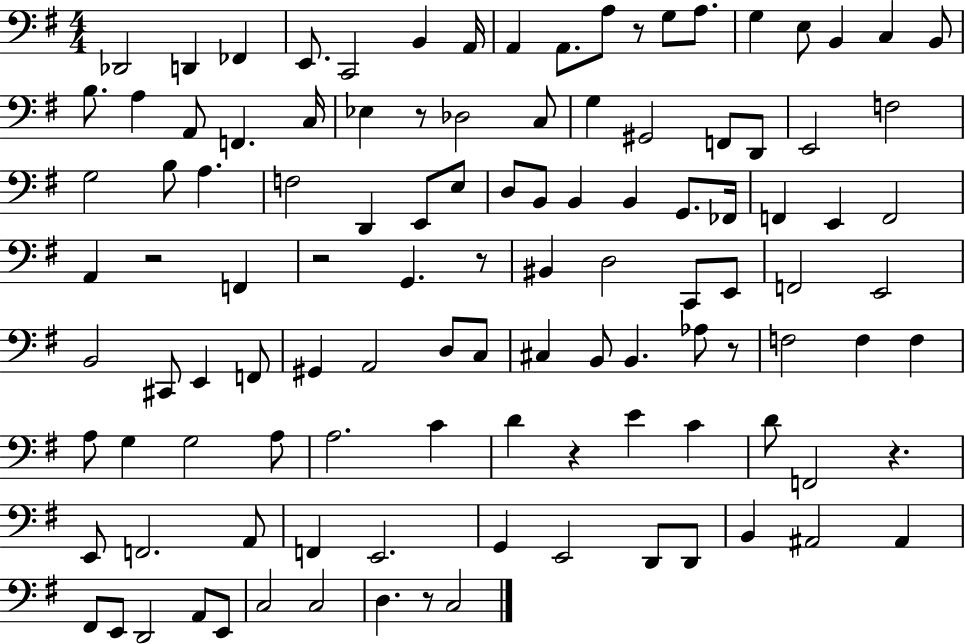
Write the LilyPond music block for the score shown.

{
  \clef bass
  \numericTimeSignature
  \time 4/4
  \key g \major
  des,2 d,4 fes,4 | e,8. c,2 b,4 a,16 | a,4 a,8. a8 r8 g8 a8. | g4 e8 b,4 c4 b,8 | \break b8. a4 a,8 f,4. c16 | ees4 r8 des2 c8 | g4 gis,2 f,8 d,8 | e,2 f2 | \break g2 b8 a4. | f2 d,4 e,8 e8 | d8 b,8 b,4 b,4 g,8. fes,16 | f,4 e,4 f,2 | \break a,4 r2 f,4 | r2 g,4. r8 | bis,4 d2 c,8 e,8 | f,2 e,2 | \break b,2 cis,8 e,4 f,8 | gis,4 a,2 d8 c8 | cis4 b,8 b,4. aes8 r8 | f2 f4 f4 | \break a8 g4 g2 a8 | a2. c'4 | d'4 r4 e'4 c'4 | d'8 f,2 r4. | \break e,8 f,2. a,8 | f,4 e,2. | g,4 e,2 d,8 d,8 | b,4 ais,2 ais,4 | \break fis,8 e,8 d,2 a,8 e,8 | c2 c2 | d4. r8 c2 | \bar "|."
}